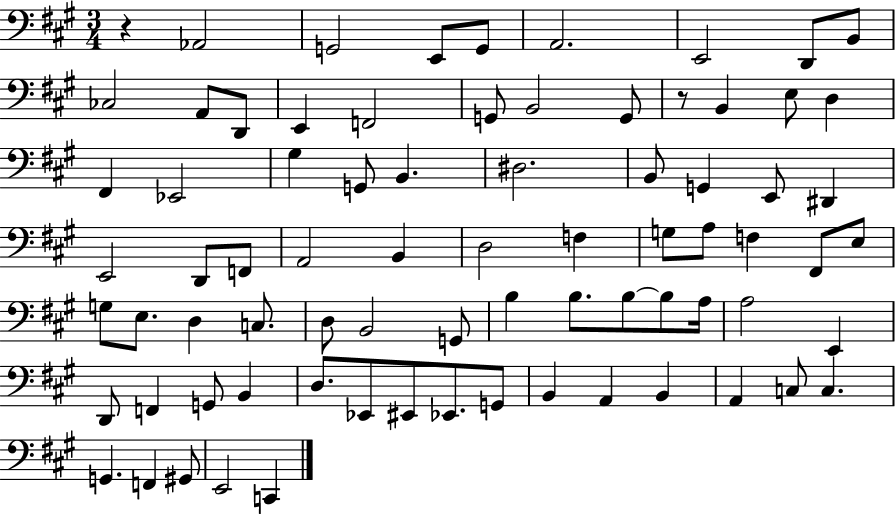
R/q Ab2/h G2/h E2/e G2/e A2/h. E2/h D2/e B2/e Cb3/h A2/e D2/e E2/q F2/h G2/e B2/h G2/e R/e B2/q E3/e D3/q F#2/q Eb2/h G#3/q G2/e B2/q. D#3/h. B2/e G2/q E2/e D#2/q E2/h D2/e F2/e A2/h B2/q D3/h F3/q G3/e A3/e F3/q F#2/e E3/e G3/e E3/e. D3/q C3/e. D3/e B2/h G2/e B3/q B3/e. B3/e B3/e A3/s A3/h E2/q D2/e F2/q G2/e B2/q D3/e. Eb2/e E#2/e Eb2/e. G2/e B2/q A2/q B2/q A2/q C3/e C3/q. G2/q. F2/q G#2/e E2/h C2/q